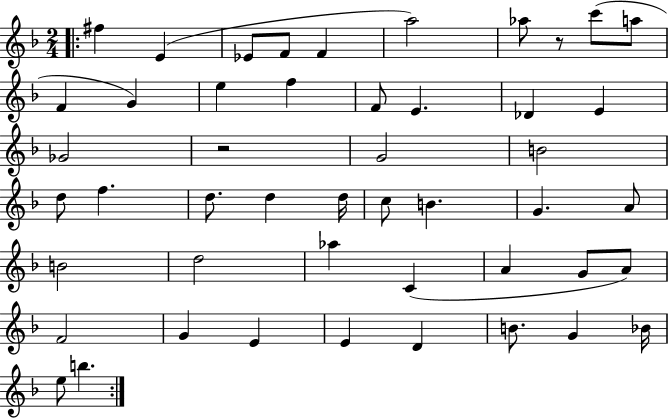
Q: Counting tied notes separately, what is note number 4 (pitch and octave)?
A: F4